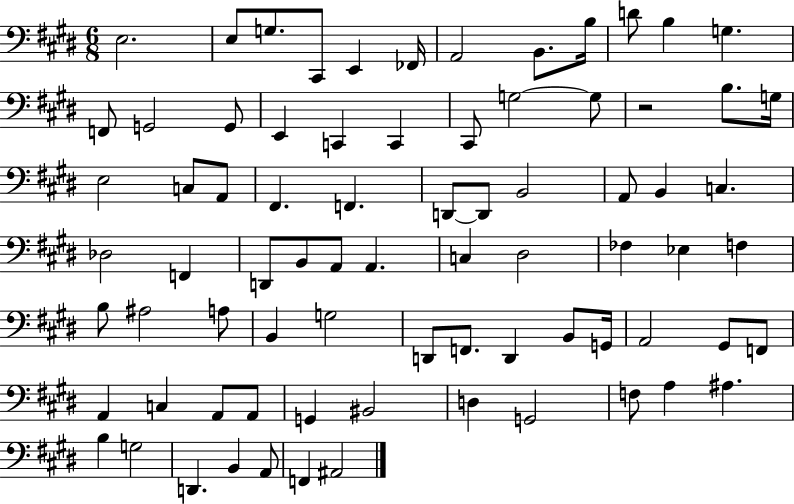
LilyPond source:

{
  \clef bass
  \numericTimeSignature
  \time 6/8
  \key e \major
  e2. | e8 g8. cis,8 e,4 fes,16 | a,2 b,8. b16 | d'8 b4 g4. | \break f,8 g,2 g,8 | e,4 c,4 c,4 | cis,8 g2~ g8 | r2 b8. g16 | \break e2 c8 a,8 | fis,4. f,4. | d,8~ d,8 b,2 | a,8 b,4 c4. | \break des2 f,4 | d,8 b,8 a,8 a,4. | c4 dis2 | fes4 ees4 f4 | \break b8 ais2 a8 | b,4 g2 | d,8 f,8. d,4 b,8 g,16 | a,2 gis,8 f,8 | \break a,4 c4 a,8 a,8 | g,4 bis,2 | d4 g,2 | f8 a4 ais4. | \break b4 g2 | d,4. b,4 a,8 | f,4 ais,2 | \bar "|."
}